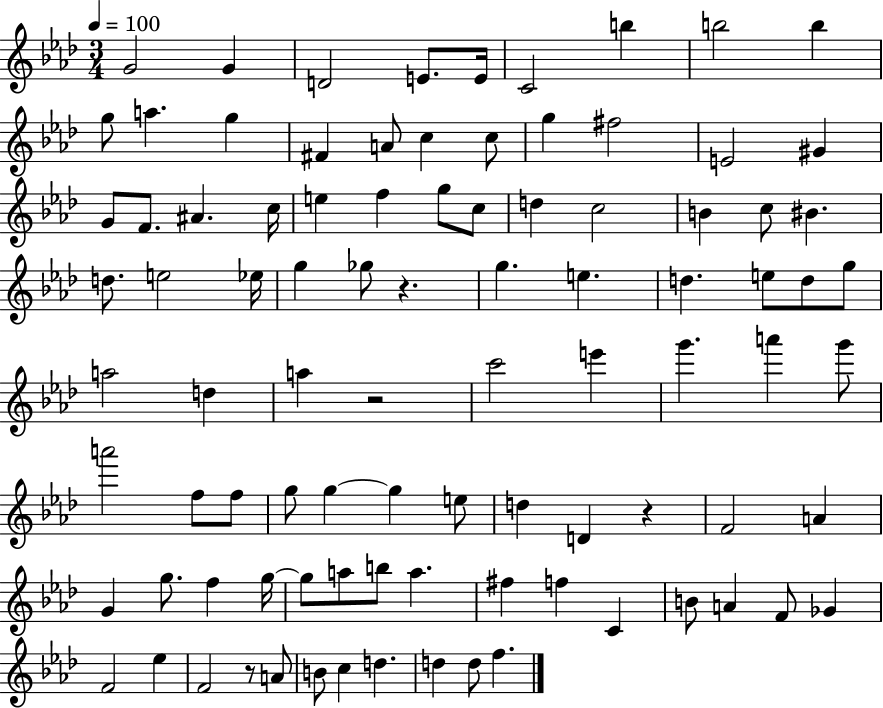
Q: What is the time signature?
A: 3/4